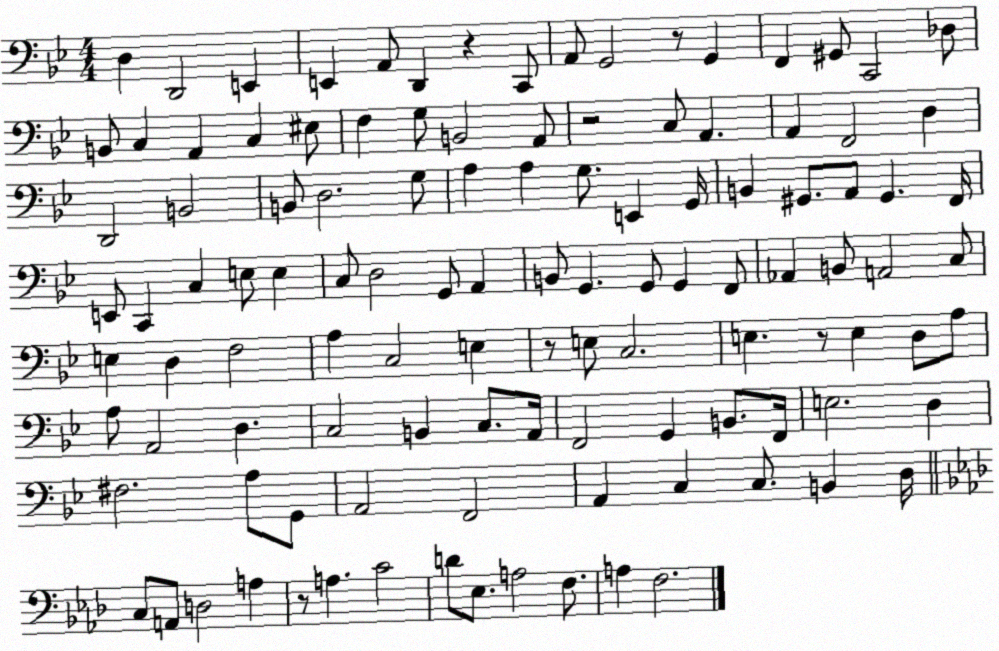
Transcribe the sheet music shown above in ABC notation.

X:1
T:
M:4/4
L:1/8
K:Bb clef=bass
D,2 D,,4 =E,,2 | =E,,2 A,, D,,2 z2 C,, | A,, G,,4 z G,,2 | F,,2 ^G,, C,,4 _D, |
=B,, C,2 A,,2 C,2 ^E, | F,2 G, =B,,4 A,, | z4 C, A,,3 | A,,2 F,,4 D,2 |
D,,4 =B,,4 | =B,, D,6 G, | A,2 A,2 G,3/2 =E,,2 G,,/2 | =B,,2 ^G,,3/2 A,, ^G,,3 F,,/2 |
=E,, C,,2 C,2 =E, =E,2 | C, D,4 G,, A,,2 | =B,, G,,3 G,, G,,2 F,, | _A,,2 =B,, =A,,4 C, |
=E,2 D,2 F,4 | A,2 C,4 =E,2 | z =E, C,6 | =E,3 z =E,2 D, A, |
A, A,,4 D,3 | C,4 =B,,2 C,3/2 A,,/2 | F,,4 G,,2 =B,,3/2 F,,/2 | =E,6 D,2 |
^F,6 A, G,, | A,,4 F,,4 | A,,2 C,2 C,3/2 =B,,2 D,/2 ||
K:Fm clef=bass
C, =A,, =D,4 =A,2 | z =A,3 C4 | =D E,3/2 =A,4 F,3/2 | =A,2 F,6 |]